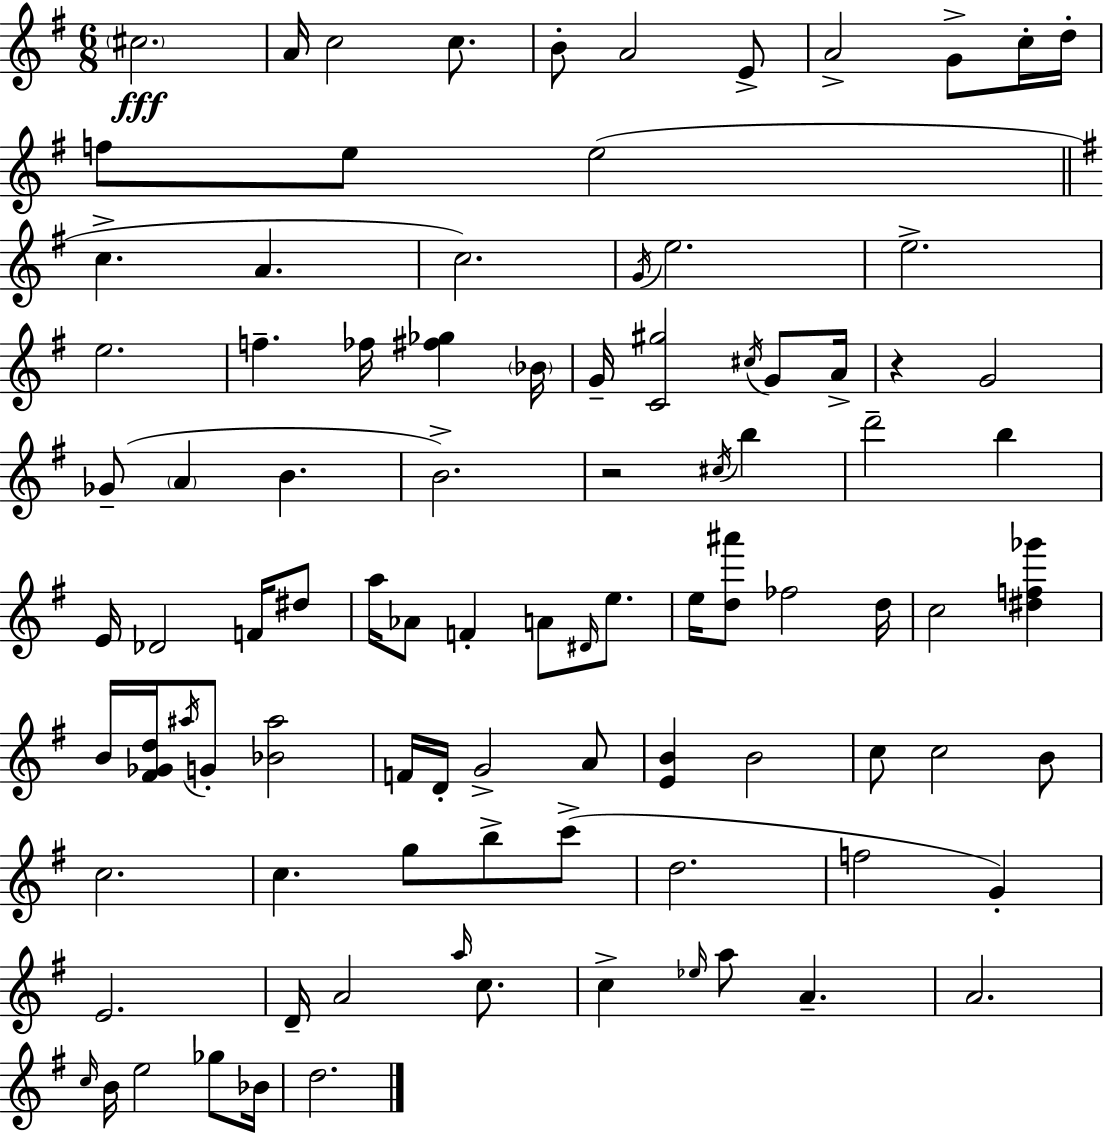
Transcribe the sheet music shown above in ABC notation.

X:1
T:
M:6/8
L:1/8
K:G
!fff!^c6 | A/2 c4 c3/2 | .B A4 !accent!E | !accent!A4 !accent!G .c/2 .d/2 |
=f e (e4 ||
K:Em
!accent!c3 A3 | c6) | {/G/2} e6 | !accent!e6 |
e6 | !tenuto!=f3 _f/2 [^f_g]2 _B/2 | !tenuto!G/2 [C^g]4 {/^c/2} =G !accent!A/2 | z2 G4 |
(!tenuto!_G A2 B3 | !accent!B6) | z4 {/^c/2} b2 | !tenuto!d'4 b2 |
E/2 _D4 =F/2 ^d | a/2 _A .=F2 =A {^D/2} e3/2 | e/2 [d^a'] _f4 d/2 | c4 [^d=f_g']2 |
B/2 [F_Gd]/2 {/^a/2} .=G [_B^a]4 | =F/2 .D/2 !accent!G4 A | [EB]2 B4 | c c4 B |
c6 | c3 g !accent!b (!accent!c' | d6 | =f4 .G2) |
E6 | !tenuto!D/2 A4 {a/2} c3/2 | !accent!c2 {_e/2} a !tenuto!A3 | A6 |
{c/2} B/2 e4 _g _B/2 | d6 |]